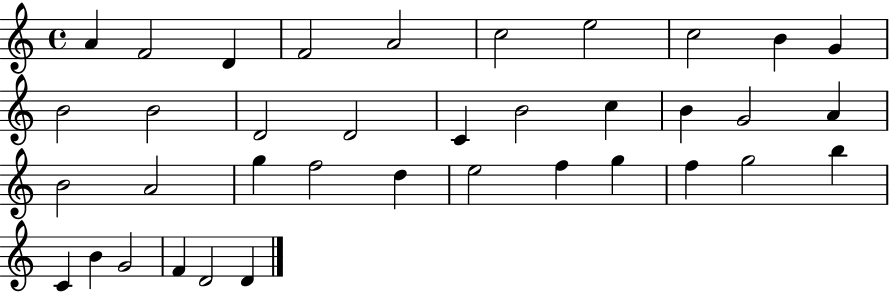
X:1
T:
M:C
L:1/8
K:C
A2 F4 D2 | F4 A4 | c4 e4 | c4 B2 G2 |
B4 B4 | D4 D4 | C2 B4 c2 | B2 G4 A2 |
B4 A4 | g2 f4 d2 | e4 f2 g2 | f2 g4 b2 |
C2 B2 G4 | F2 D4 D2 |]